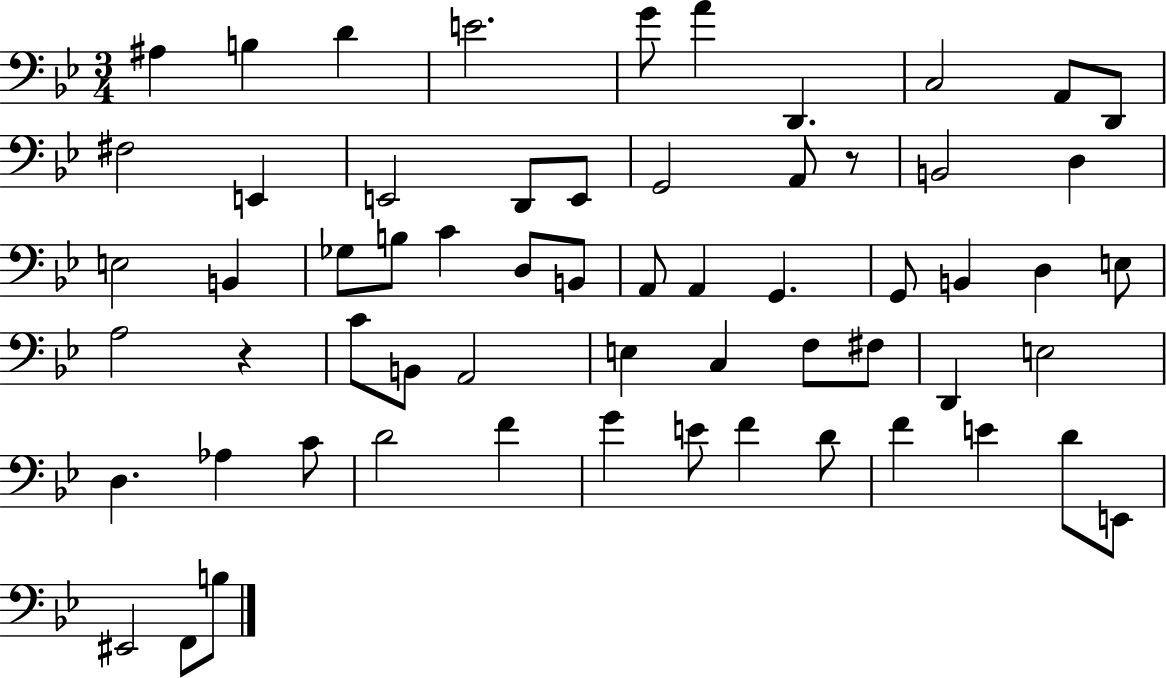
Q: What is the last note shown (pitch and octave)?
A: B3